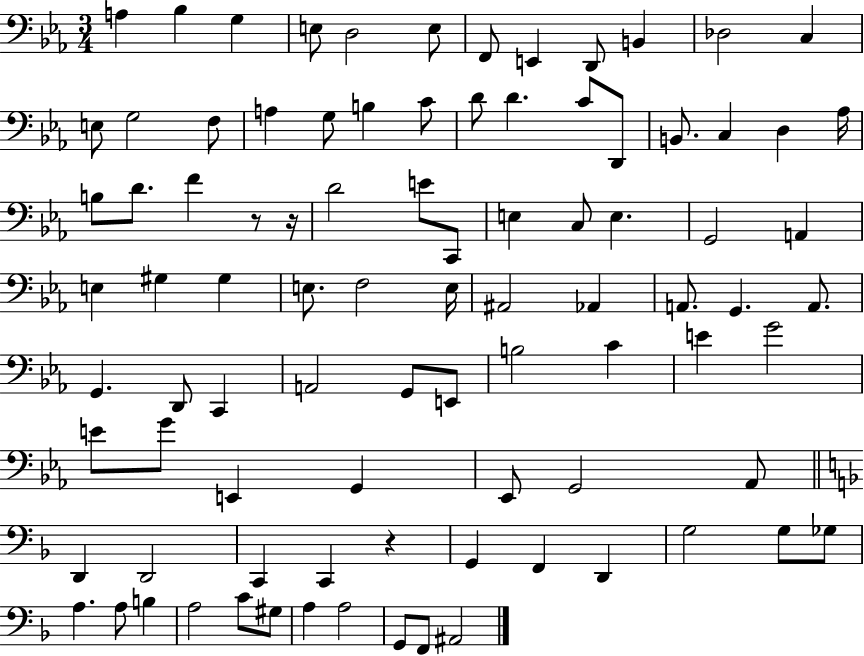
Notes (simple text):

A3/q Bb3/q G3/q E3/e D3/h E3/e F2/e E2/q D2/e B2/q Db3/h C3/q E3/e G3/h F3/e A3/q G3/e B3/q C4/e D4/e D4/q. C4/e D2/e B2/e. C3/q D3/q Ab3/s B3/e D4/e. F4/q R/e R/s D4/h E4/e C2/e E3/q C3/e E3/q. G2/h A2/q E3/q G#3/q G#3/q E3/e. F3/h E3/s A#2/h Ab2/q A2/e. G2/q. A2/e. G2/q. D2/e C2/q A2/h G2/e E2/e B3/h C4/q E4/q G4/h E4/e G4/e E2/q G2/q Eb2/e G2/h Ab2/e D2/q D2/h C2/q C2/q R/q G2/q F2/q D2/q G3/h G3/e Gb3/e A3/q. A3/e B3/q A3/h C4/e G#3/e A3/q A3/h G2/e F2/e A#2/h